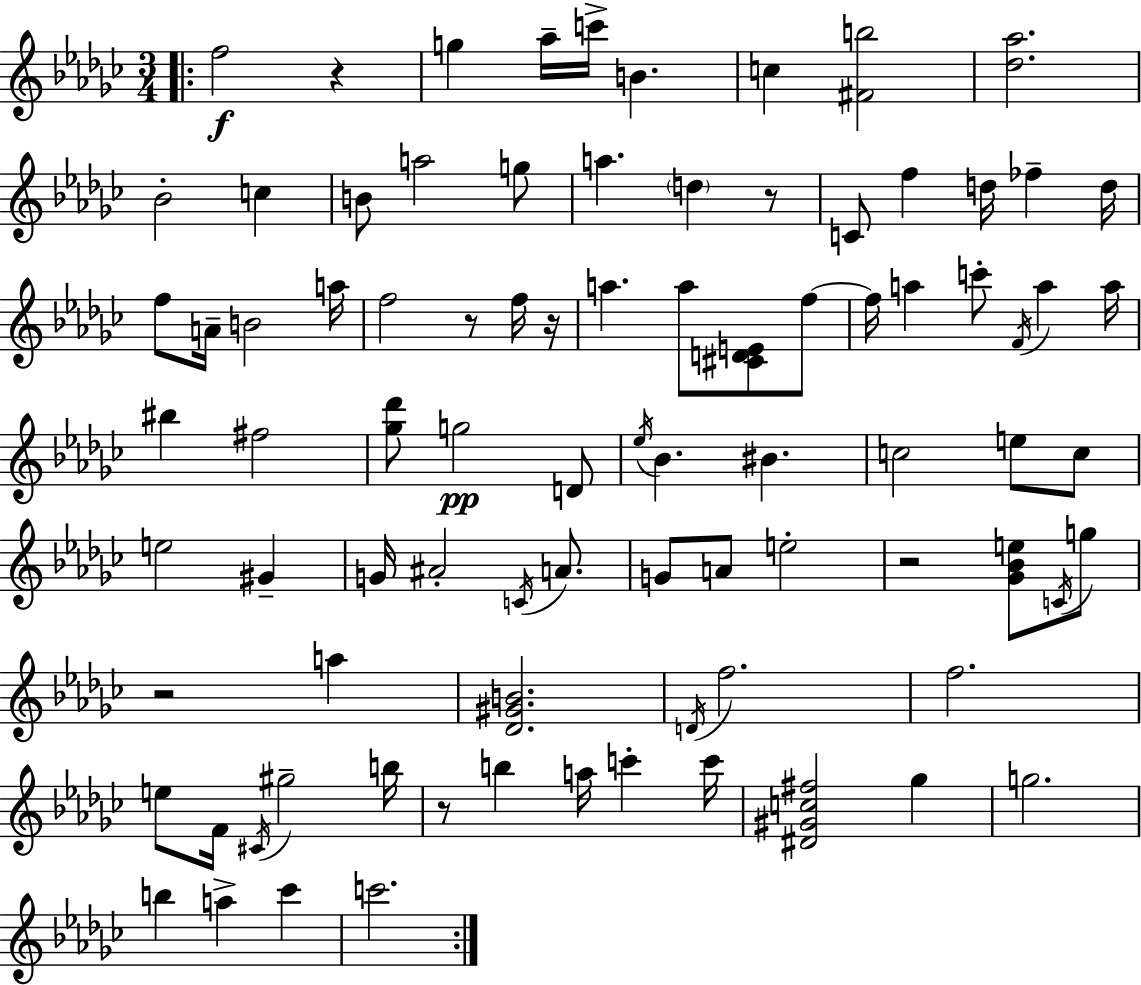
{
  \clef treble
  \numericTimeSignature
  \time 3/4
  \key ees \minor
  \repeat volta 2 { \bar ".|:" f''2\f r4 | g''4 aes''16-- c'''16-> b'4. | c''4 <fis' b''>2 | <des'' aes''>2. | \break bes'2-. c''4 | b'8 a''2 g''8 | a''4. \parenthesize d''4 r8 | c'8 f''4 d''16 fes''4-- d''16 | \break f''8 a'16-- b'2 a''16 | f''2 r8 f''16 r16 | a''4. a''8 <cis' d' e'>8 f''8~ | f''16 a''4 c'''8-. \acciaccatura { f'16 } a''4 a''16 | \break bis''4 fis''2 | <ges'' des'''>8 g''2\pp d'8 | \acciaccatura { ees''16 } bes'4. bis'4. | c''2 e''8 c''8 | \break e''2 gis'4-- | g'16 ais'2-. \acciaccatura { c'16 } a'8. | g'8 a'8 e''2-. | r2 <ges' bes' e''>8 \acciaccatura { c'16 } g''8 | \break r2 a''4 | <des' gis' b'>2. | \acciaccatura { d'16 } f''2. | f''2. | \break e''8 f'16 \acciaccatura { cis'16 } gis''2-- b''16 | r8 b''4 a''16 c'''4-. c'''16 | <dis' gis' c'' fis''>2 ges''4 | g''2. | \break b''4 a''4-> ces'''4 | c'''2. | }
}